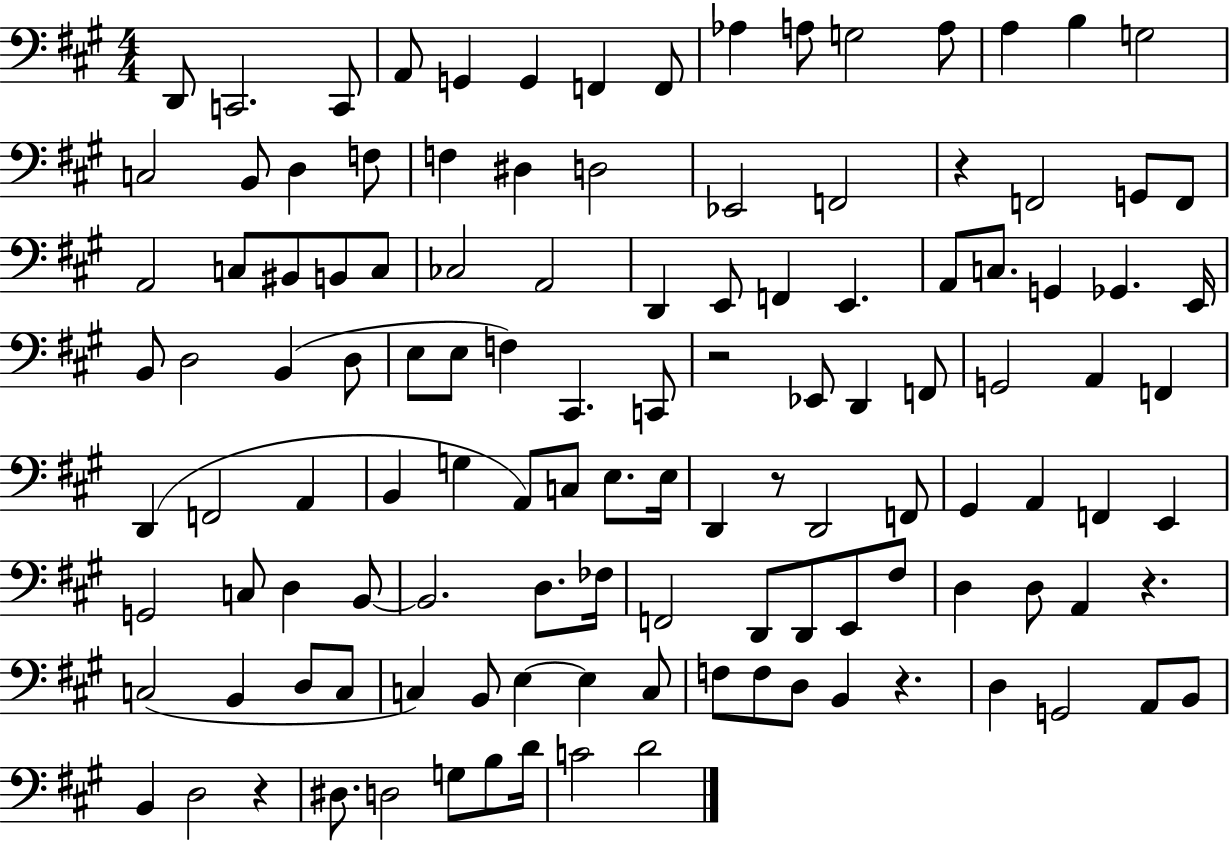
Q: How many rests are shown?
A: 6